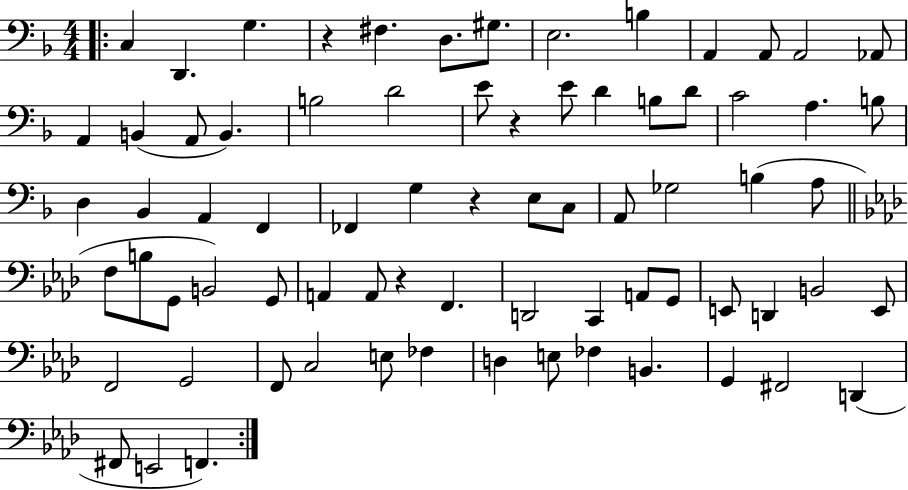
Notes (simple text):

C3/q D2/q. G3/q. R/q F#3/q. D3/e. G#3/e. E3/h. B3/q A2/q A2/e A2/h Ab2/e A2/q B2/q A2/e B2/q. B3/h D4/h E4/e R/q E4/e D4/q B3/e D4/e C4/h A3/q. B3/e D3/q Bb2/q A2/q F2/q Fb2/q G3/q R/q E3/e C3/e A2/e Gb3/h B3/q A3/e F3/e B3/e G2/e B2/h G2/e A2/q A2/e R/q F2/q. D2/h C2/q A2/e G2/e E2/e D2/q B2/h E2/e F2/h G2/h F2/e C3/h E3/e Fb3/q D3/q E3/e Fb3/q B2/q. G2/q F#2/h D2/q F#2/e E2/h F2/q.